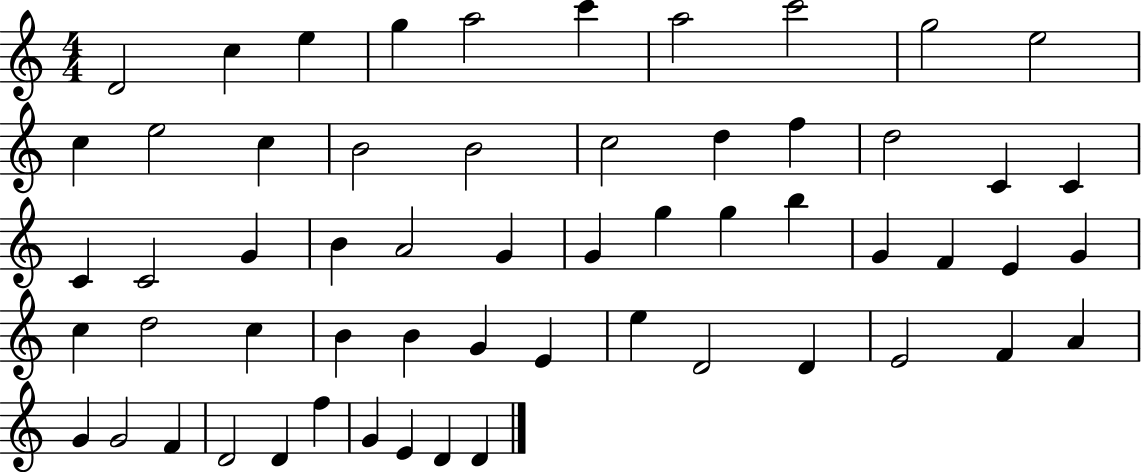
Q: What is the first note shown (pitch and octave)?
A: D4